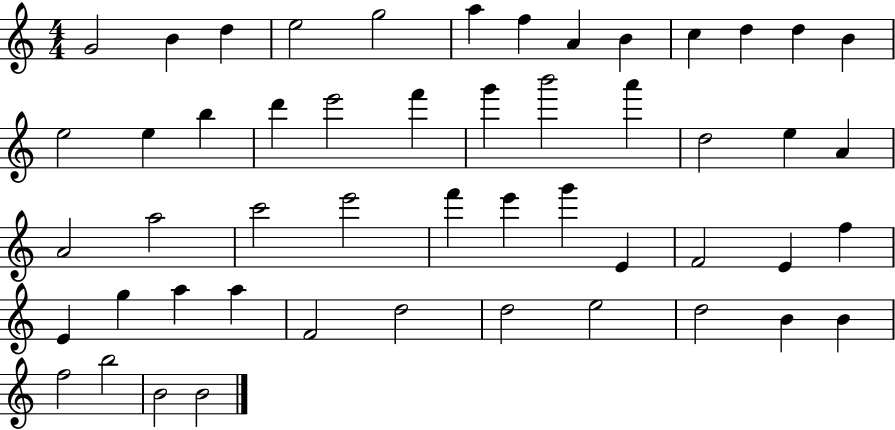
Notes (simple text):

G4/h B4/q D5/q E5/h G5/h A5/q F5/q A4/q B4/q C5/q D5/q D5/q B4/q E5/h E5/q B5/q D6/q E6/h F6/q G6/q B6/h A6/q D5/h E5/q A4/q A4/h A5/h C6/h E6/h F6/q E6/q G6/q E4/q F4/h E4/q F5/q E4/q G5/q A5/q A5/q F4/h D5/h D5/h E5/h D5/h B4/q B4/q F5/h B5/h B4/h B4/h